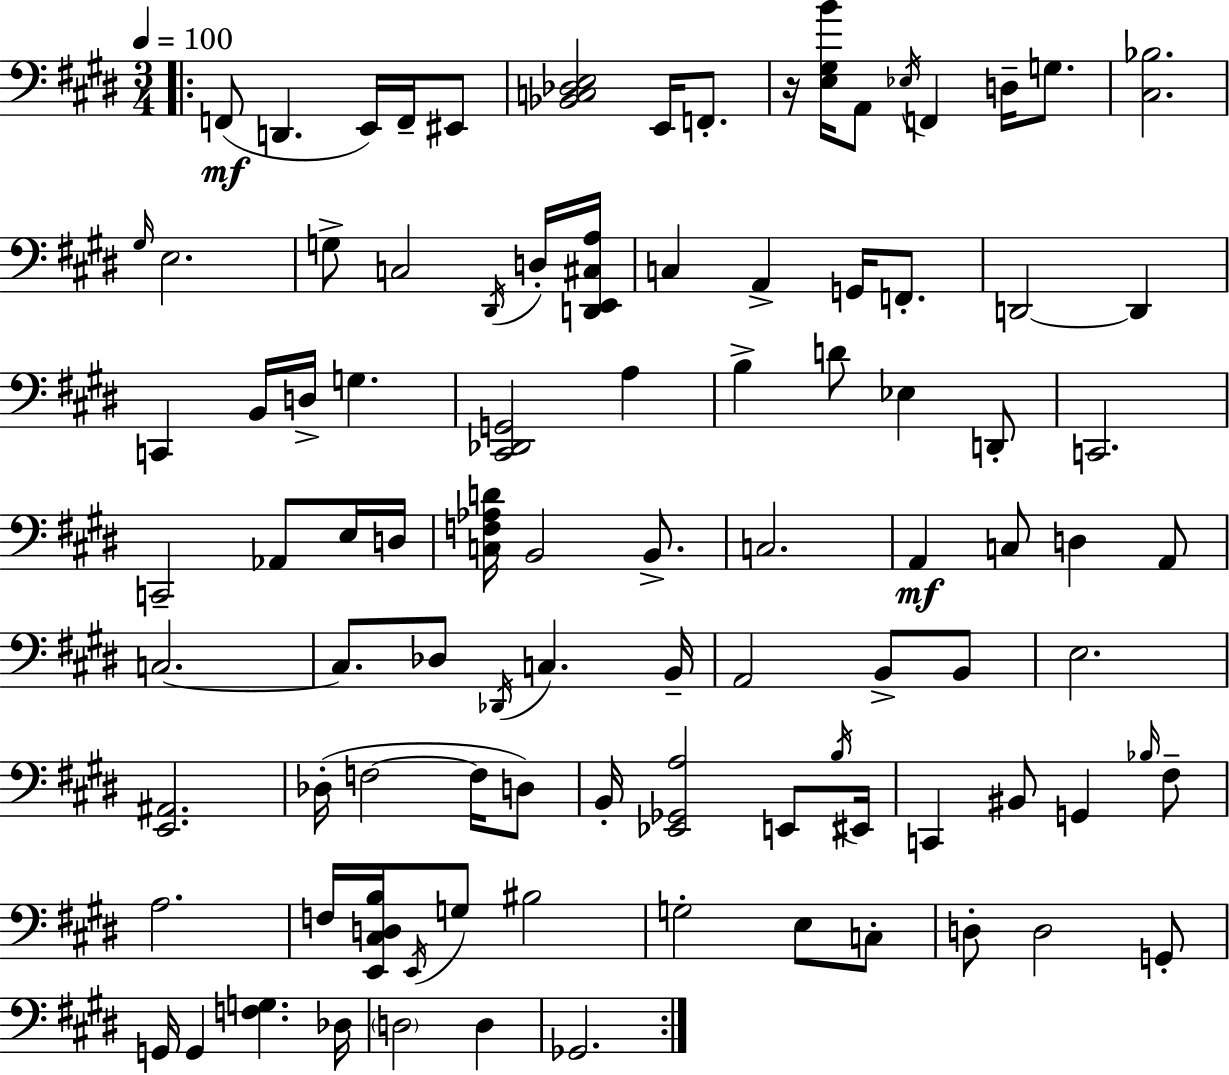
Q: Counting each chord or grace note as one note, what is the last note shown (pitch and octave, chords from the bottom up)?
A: Gb2